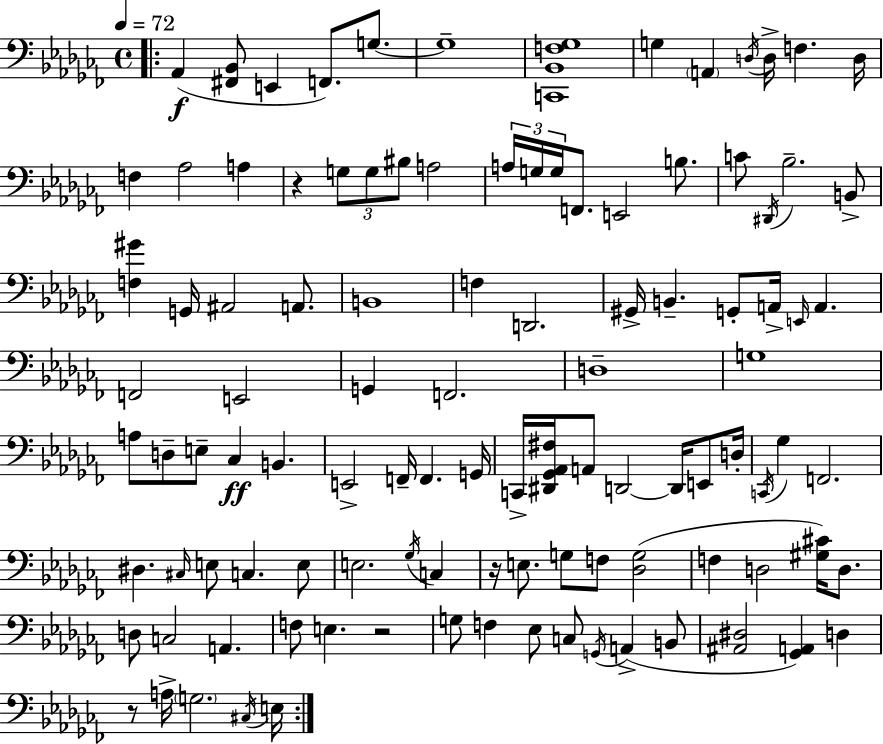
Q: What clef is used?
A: bass